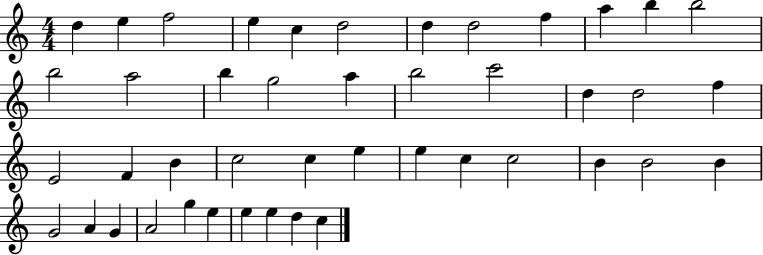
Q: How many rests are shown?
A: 0